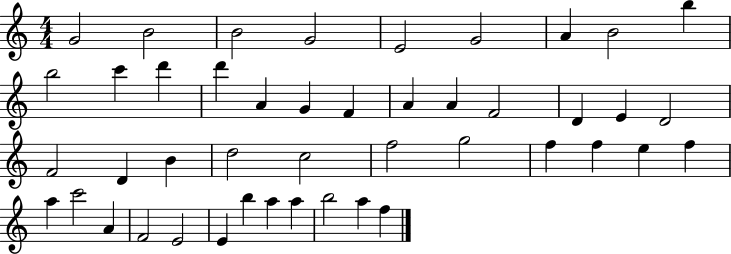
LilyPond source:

{
  \clef treble
  \numericTimeSignature
  \time 4/4
  \key c \major
  g'2 b'2 | b'2 g'2 | e'2 g'2 | a'4 b'2 b''4 | \break b''2 c'''4 d'''4 | d'''4 a'4 g'4 f'4 | a'4 a'4 f'2 | d'4 e'4 d'2 | \break f'2 d'4 b'4 | d''2 c''2 | f''2 g''2 | f''4 f''4 e''4 f''4 | \break a''4 c'''2 a'4 | f'2 e'2 | e'4 b''4 a''4 a''4 | b''2 a''4 f''4 | \break \bar "|."
}